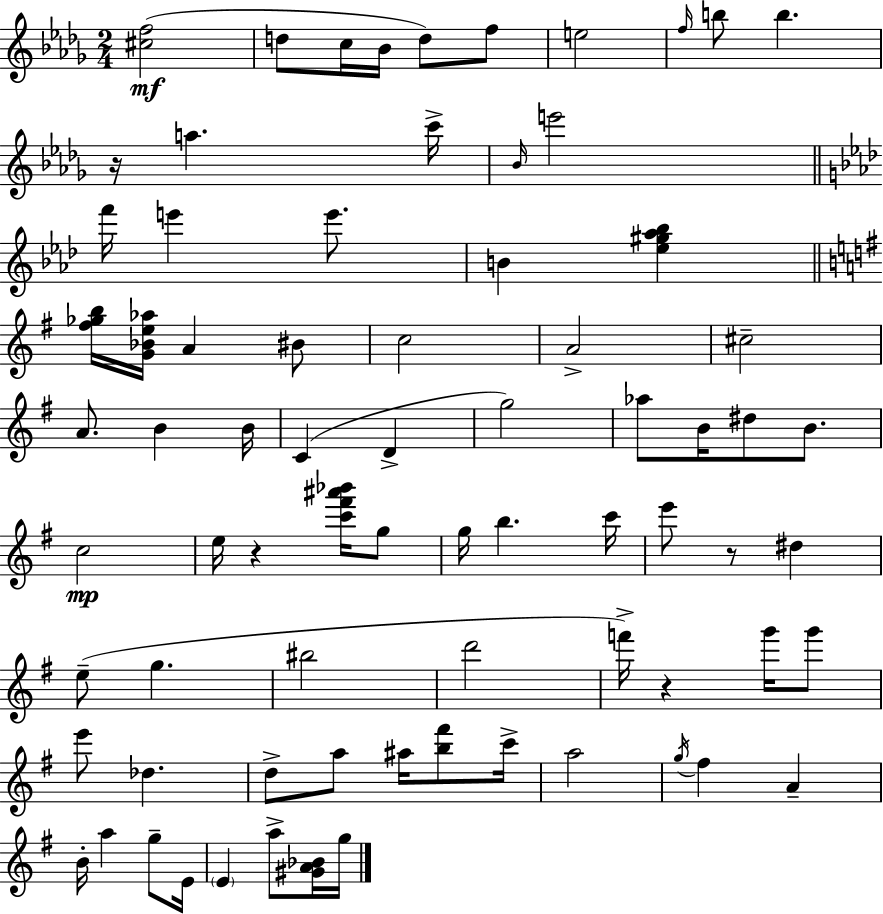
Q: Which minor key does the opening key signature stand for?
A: Bb minor